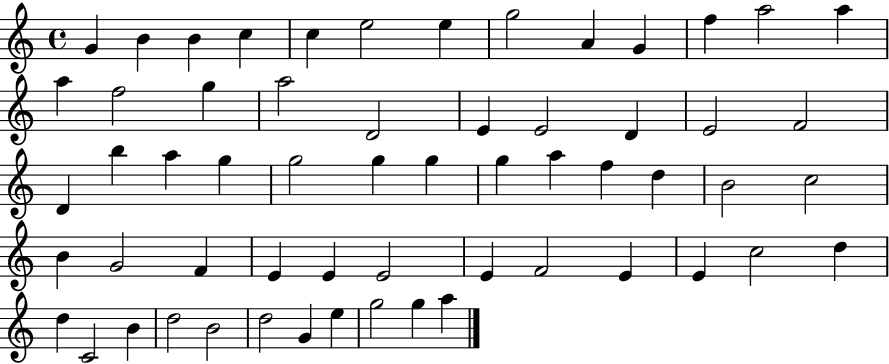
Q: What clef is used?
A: treble